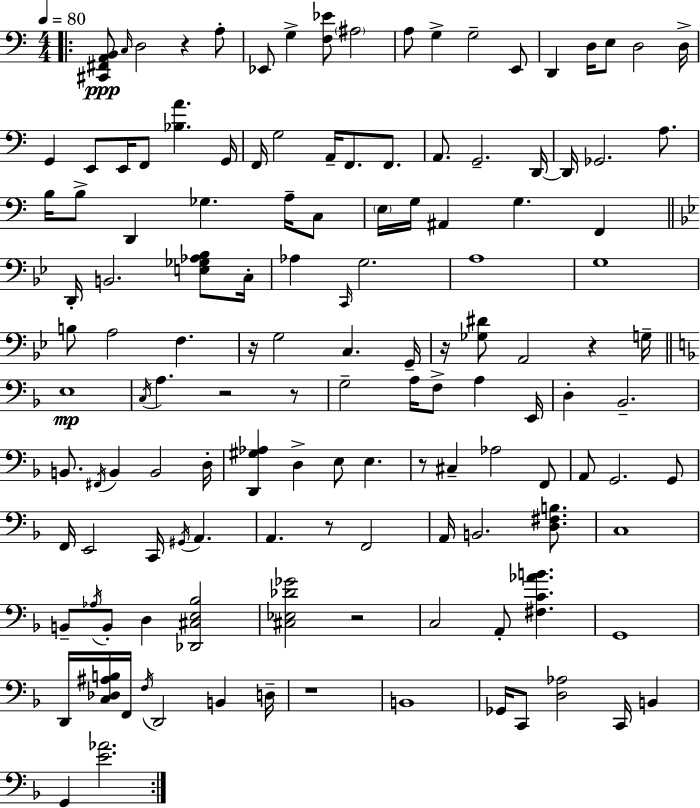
{
  \clef bass
  \numericTimeSignature
  \time 4/4
  \key a \minor
  \tempo 4 = 80
  \repeat volta 2 { \bar ".|:" <cis, fis, a, b,>8\ppp \grace { c16 } d2 r4 a8-. | ees,8 g4-> <f ees'>8 \parenthesize ais2 | a8 g4-> g2-- e,8 | d,4 d16 e8 d2 d16-> | \break g,4 e,8 e,16 f,8 <bes a'>4. g,16 | f,16 g2 a,16-- f,8. f,8. | a,8. g,2.-- d,16~ | d,16 ges,2. a8. | \break b16 b8-> d,4 ges4. a16-- c8 | \parenthesize e16 g16 ais,4 g4. f,4 | \bar "||" \break \key bes \major d,16-. b,2. <e ges aes bes>8 c16-. | aes4 \grace { c,16 } g2. | a1 | g1 | \break b8 a2 f4. | r16 g2 c4. g,16-- | r16 <ges dis'>8 a,2 r4 g16-- | \bar "||" \break \key d \minor e1\mp | \acciaccatura { c16 } a4. r2 r8 | g2-- a16 f8-> a4 e,16 | d4-. bes,2.-- | \break b,8. \acciaccatura { fis,16 } b,4 b,2 d16-. | <d, gis aes>4 d4-> e8 e4. | r8 cis4-- aes2 f,8 | a,8 g,2. g,8 | \break f,16 e,2 c,16 \acciaccatura { gis,16 } a,4. | a,4. r8 f,2 | a,16 b,2. <d fis b>8. | c1 | \break b,8-- \acciaccatura { aes16 } b,8-. d4 <des, cis e bes>2 | <cis ees des' ges'>2 r2 | c2 a,8-. <fis c' aes' b'>4. | g,1 | \break d,16 <c des ais b>16 f,16 \acciaccatura { f16 } d,2 b,4 d16-- | r1 | b,1 | ges,16 c,8 <d aes>2 c,16 b,4 | \break g,4 <e' aes'>2. | }
}